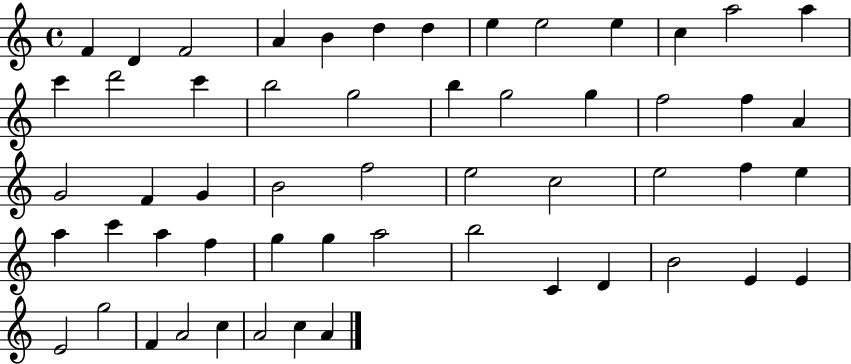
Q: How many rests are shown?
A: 0